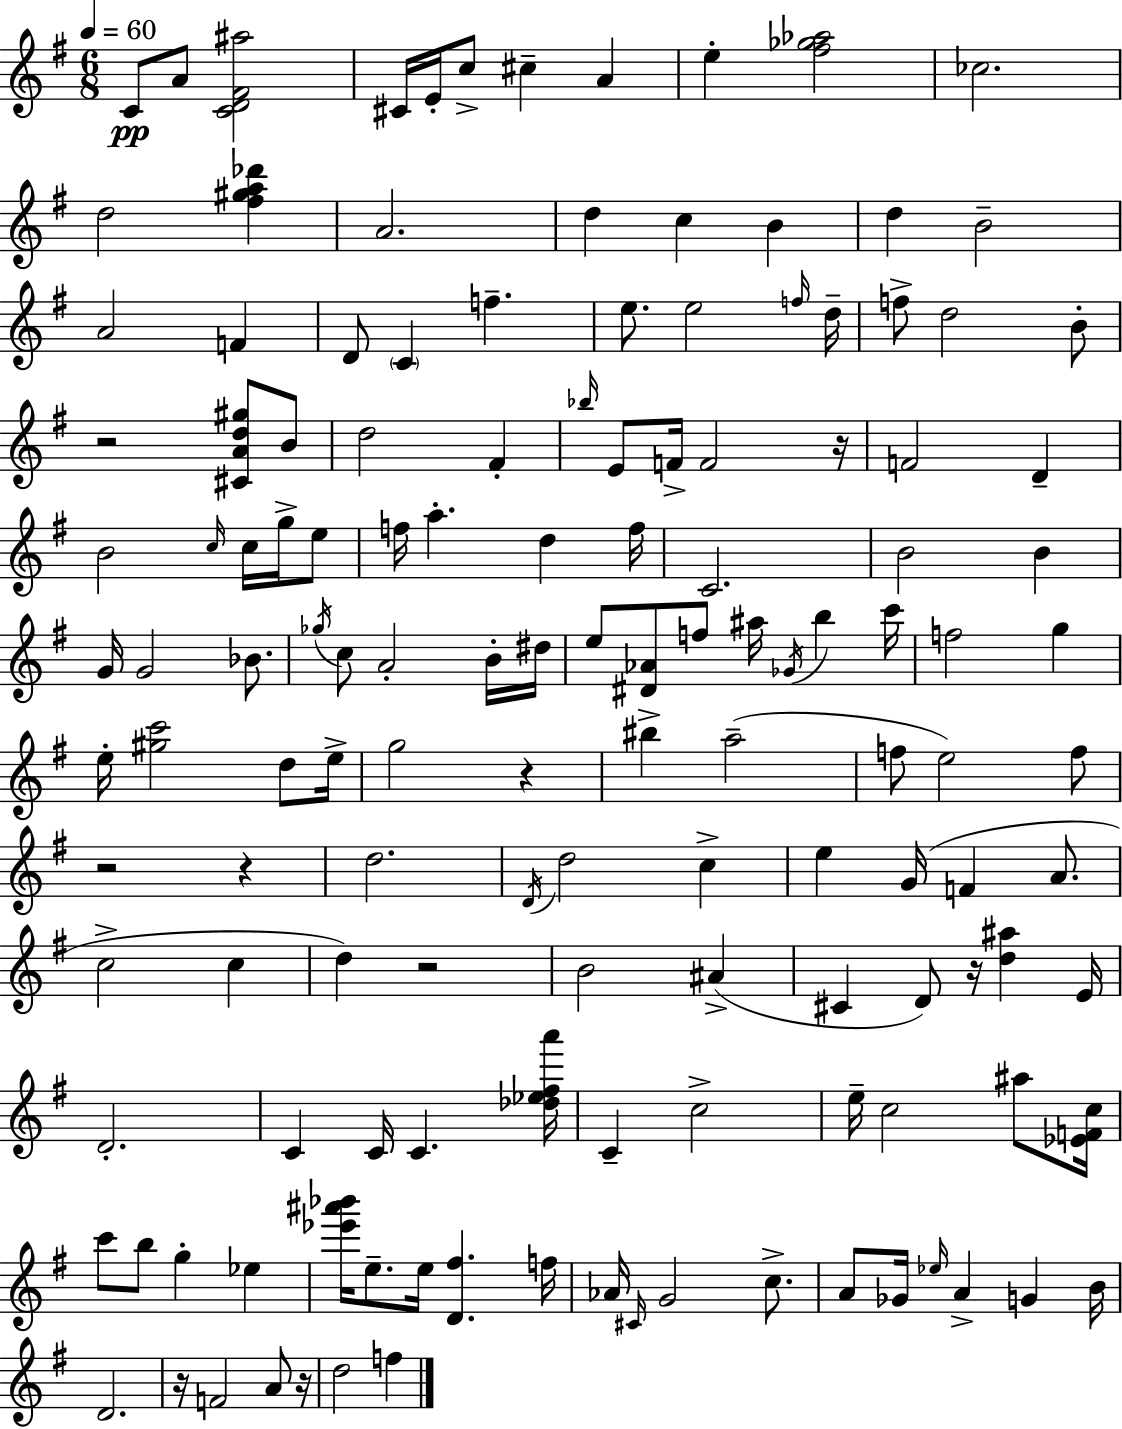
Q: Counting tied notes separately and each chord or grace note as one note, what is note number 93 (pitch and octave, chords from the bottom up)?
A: A#4